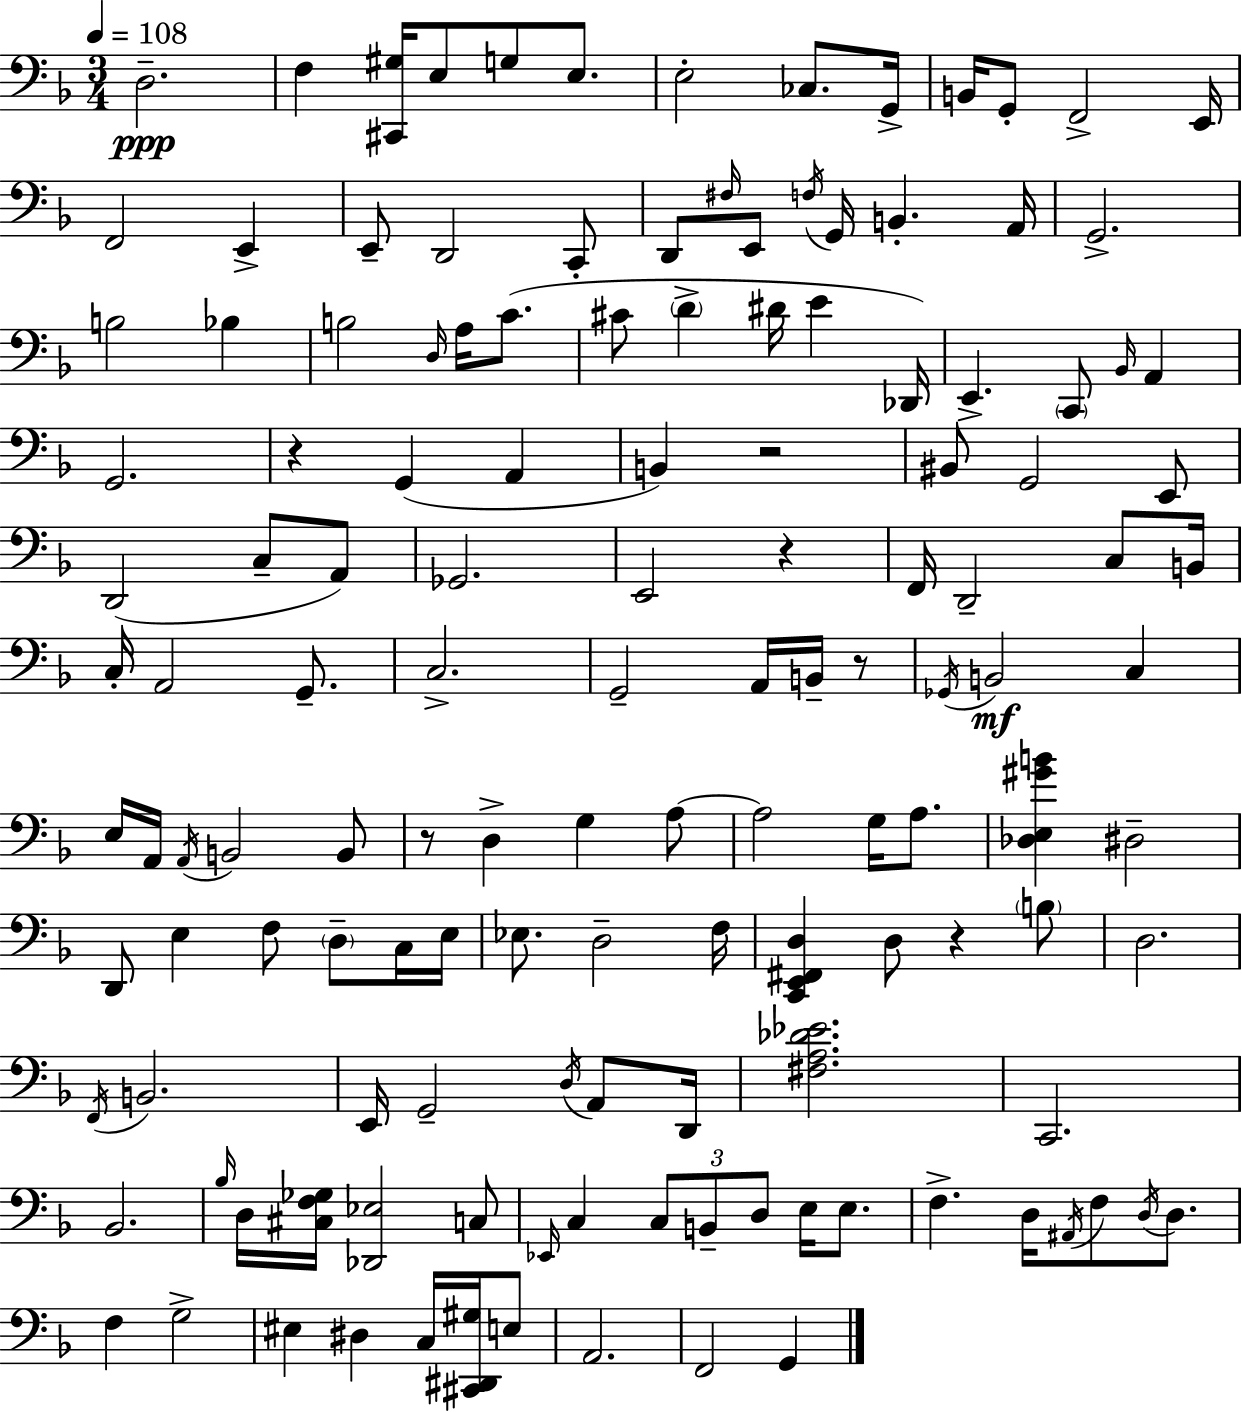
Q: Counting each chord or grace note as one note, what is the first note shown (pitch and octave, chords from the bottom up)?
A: D3